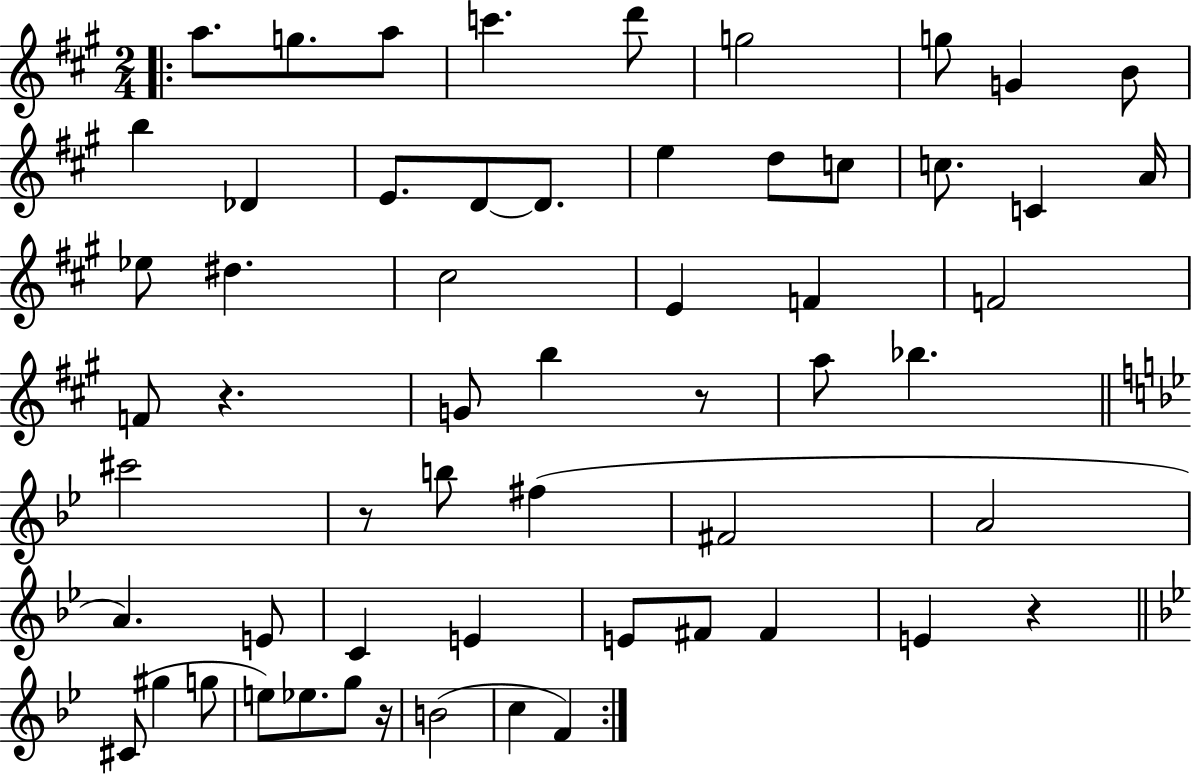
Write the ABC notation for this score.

X:1
T:
M:2/4
L:1/8
K:A
|: a3/2 =g3/2 a | =c'3 d' | =g4 | =g =G2 B |
b2 _D2 | E3/2 D- D3/2 | e2 d =c | =c3/2 =C2 A/2 |
_e ^d3 | c4 | E2 =F2 | =F4 |
=F z3 | =G b2 z | a _b3 ||
K:Bb
^c'4 | z =b (^f2 | ^F4 | A4 |
A3) =E | C2 =E2 | =E ^F ^F2 | =E2 z2 ||
K:Gm
(^C ^g2 =g | =e) _e3/2 g z/2 | (=B4 | c2 F2) :|